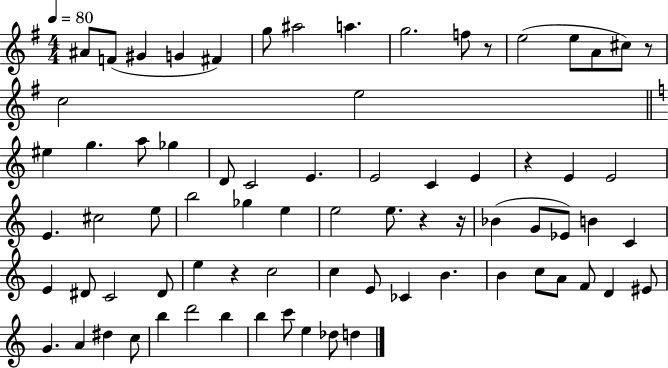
{
  \clef treble
  \numericTimeSignature
  \time 4/4
  \key g \major
  \tempo 4 = 80
  ais'8 f'8( gis'4 g'4 fis'4) | g''8 ais''2 a''4. | g''2. f''8 r8 | e''2( e''8 a'8 cis''8) r8 | \break c''2 e''2 | \bar "||" \break \key a \minor eis''4 g''4. a''8 ges''4 | d'8 c'2 e'4. | e'2 c'4 e'4 | r4 e'4 e'2 | \break e'4. cis''2 e''8 | b''2 ges''4 e''4 | e''2 e''8. r4 r16 | bes'4( g'8 ees'8) b'4 c'4 | \break e'4 dis'8 c'2 dis'8 | e''4 r4 c''2 | c''4 e'8 ces'4 b'4. | b'4 c''8 a'8 f'8 d'4 eis'8 | \break g'4. a'4 dis''4 c''8 | b''4 d'''2 b''4 | b''4 c'''8 e''4 des''8 d''4 | \bar "|."
}